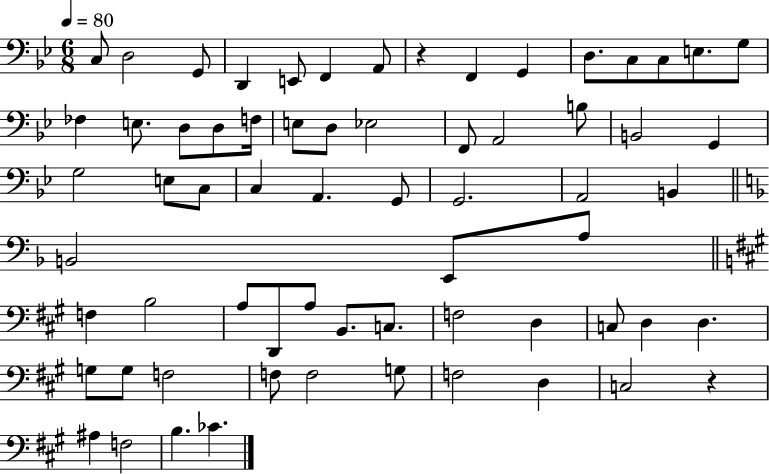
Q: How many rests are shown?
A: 2